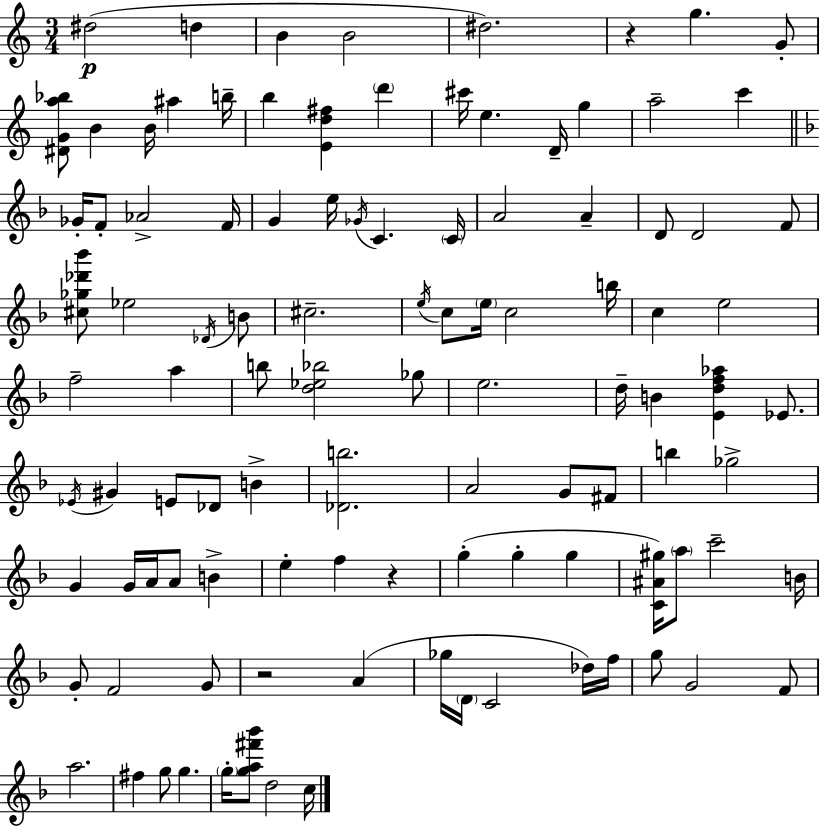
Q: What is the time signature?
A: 3/4